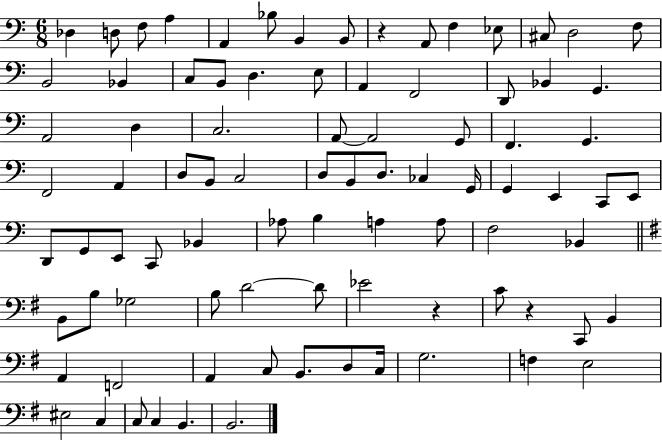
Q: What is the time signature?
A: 6/8